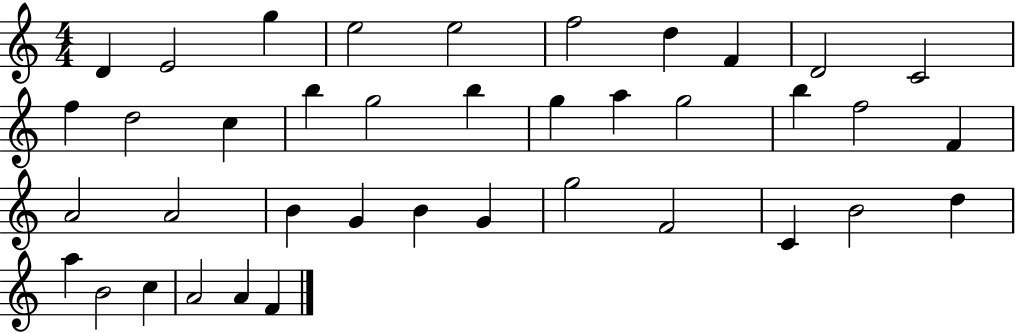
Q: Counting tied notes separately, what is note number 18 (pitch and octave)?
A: A5